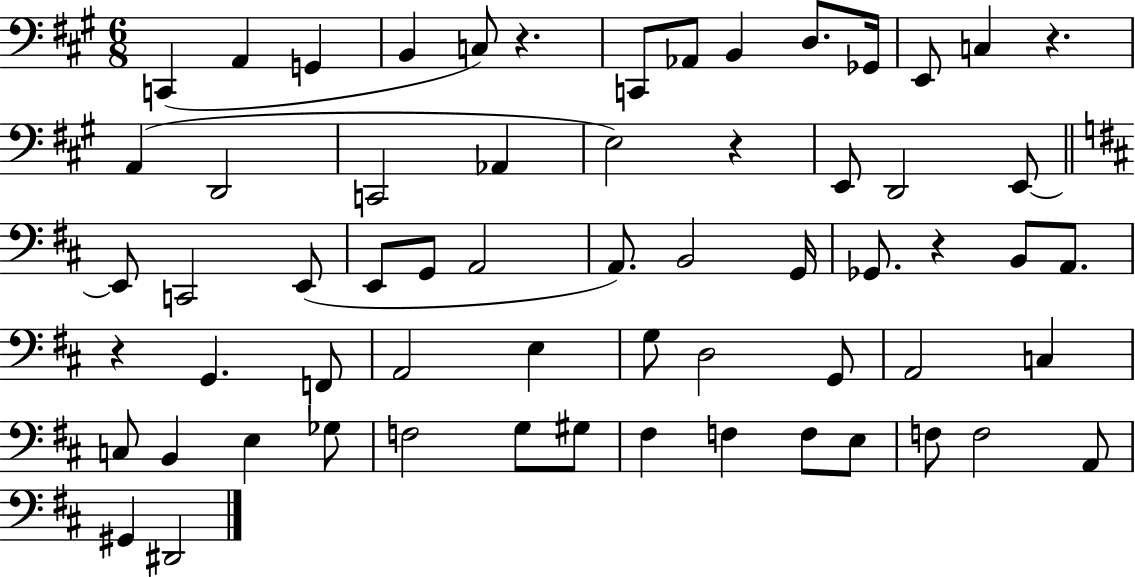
X:1
T:
M:6/8
L:1/8
K:A clef=bass
(=C,,2 A,,2 =G,,2 | B,,2 =C,) z3 | =C,, _A,, B,,2 D,3/2 _G,,/2 | E,, =C,2 z3 |
(A,,2 D,,4 | =C,,4 _A,,2 | E,4) z2 | E,, D,,4 E,,- ||
K:D clef=bass
E,, =C,,4 (E,, | E,, G,, A,,4 | A,,3/2) B,,4 G,,/2 | _G,,3/2 z2 B,, A,,3/2 |
z2 G,,3 =F,, | A,,4 E,2 | G, D,4 G,, | A,,4 =C,2 |
=C, B,,2 E,2 _G, | =F,4 G, ^G, | F,2 =F,2 =F, E, | =F, =F,4 A,, |
^G,,2 ^D,,4 |]